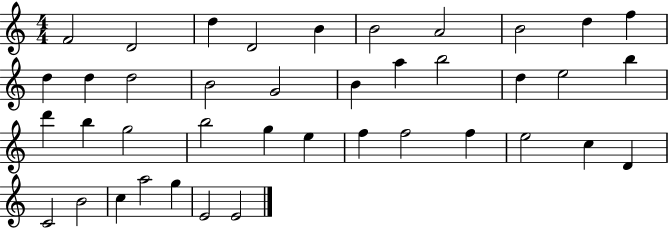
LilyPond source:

{
  \clef treble
  \numericTimeSignature
  \time 4/4
  \key c \major
  f'2 d'2 | d''4 d'2 b'4 | b'2 a'2 | b'2 d''4 f''4 | \break d''4 d''4 d''2 | b'2 g'2 | b'4 a''4 b''2 | d''4 e''2 b''4 | \break d'''4 b''4 g''2 | b''2 g''4 e''4 | f''4 f''2 f''4 | e''2 c''4 d'4 | \break c'2 b'2 | c''4 a''2 g''4 | e'2 e'2 | \bar "|."
}